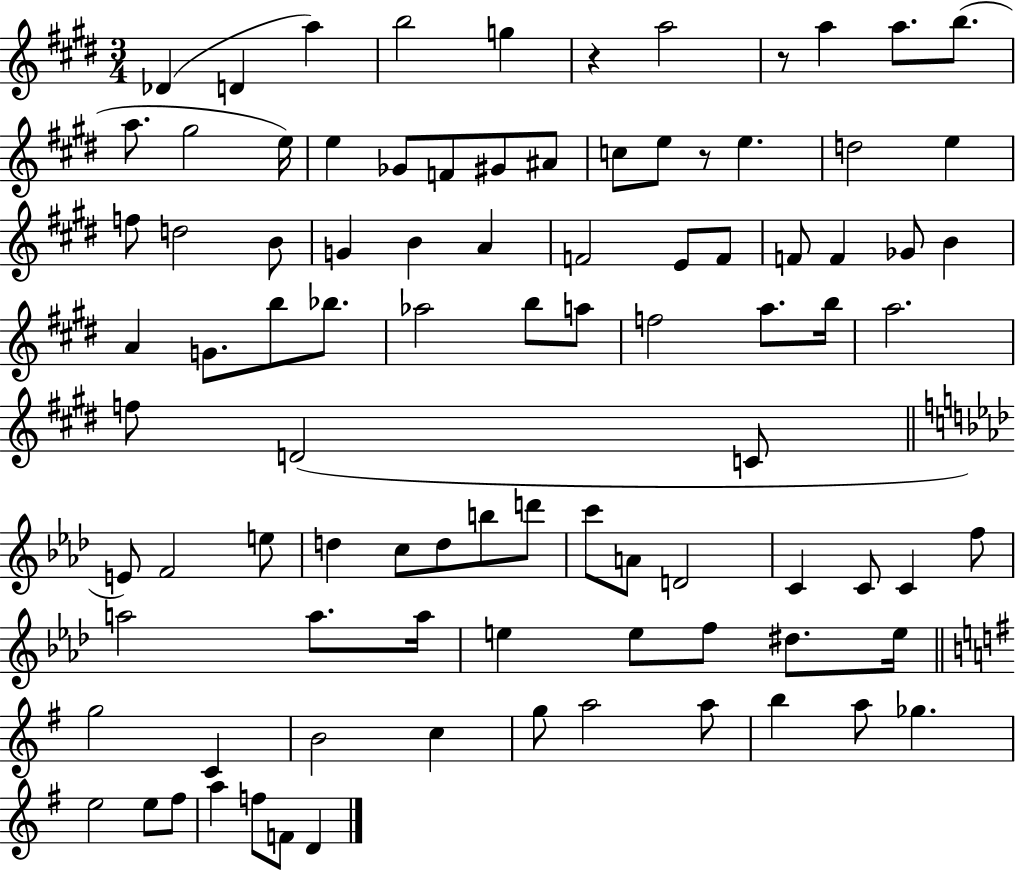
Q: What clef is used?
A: treble